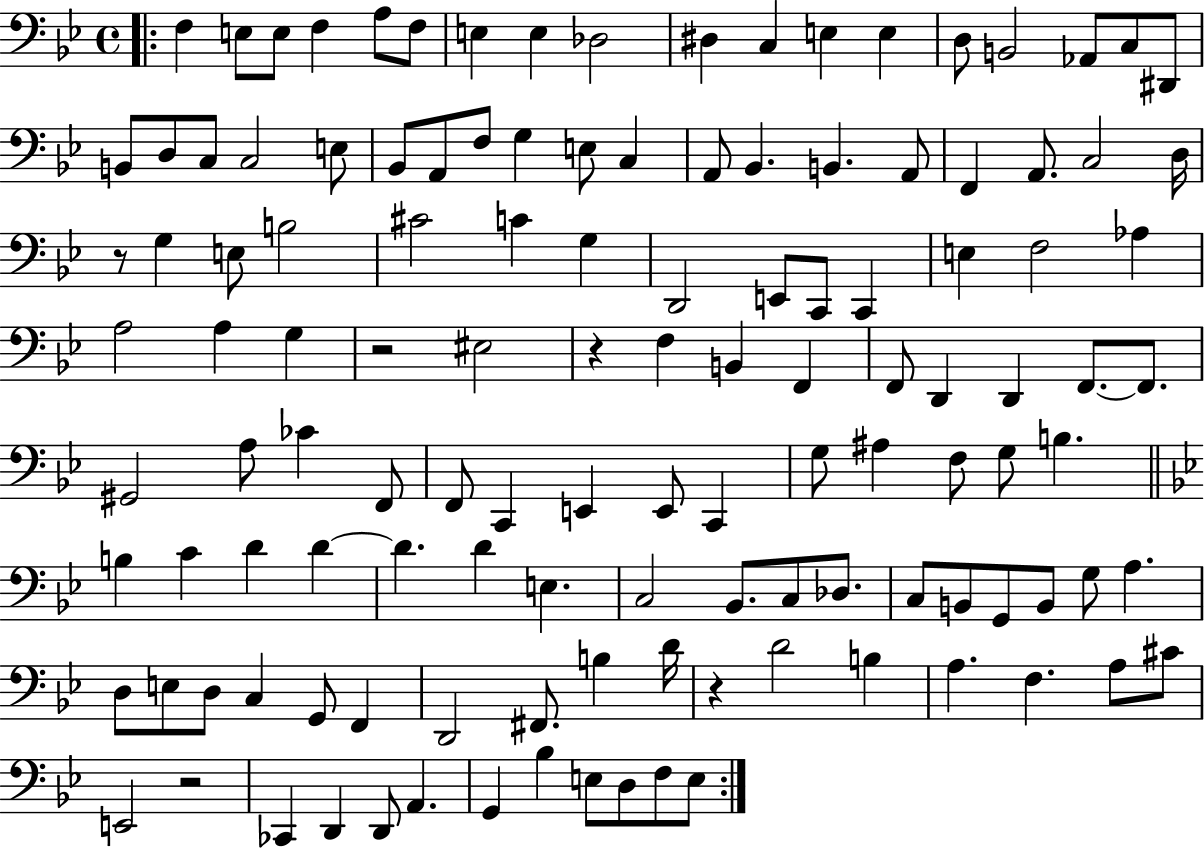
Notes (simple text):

F3/q E3/e E3/e F3/q A3/e F3/e E3/q E3/q Db3/h D#3/q C3/q E3/q E3/q D3/e B2/h Ab2/e C3/e D#2/e B2/e D3/e C3/e C3/h E3/e Bb2/e A2/e F3/e G3/q E3/e C3/q A2/e Bb2/q. B2/q. A2/e F2/q A2/e. C3/h D3/s R/e G3/q E3/e B3/h C#4/h C4/q G3/q D2/h E2/e C2/e C2/q E3/q F3/h Ab3/q A3/h A3/q G3/q R/h E#3/h R/q F3/q B2/q F2/q F2/e D2/q D2/q F2/e. F2/e. G#2/h A3/e Cb4/q F2/e F2/e C2/q E2/q E2/e C2/q G3/e A#3/q F3/e G3/e B3/q. B3/q C4/q D4/q D4/q D4/q. D4/q E3/q. C3/h Bb2/e. C3/e Db3/e. C3/e B2/e G2/e B2/e G3/e A3/q. D3/e E3/e D3/e C3/q G2/e F2/q D2/h F#2/e. B3/q D4/s R/q D4/h B3/q A3/q. F3/q. A3/e C#4/e E2/h R/h Cb2/q D2/q D2/e A2/q. G2/q Bb3/q E3/e D3/e F3/e E3/e